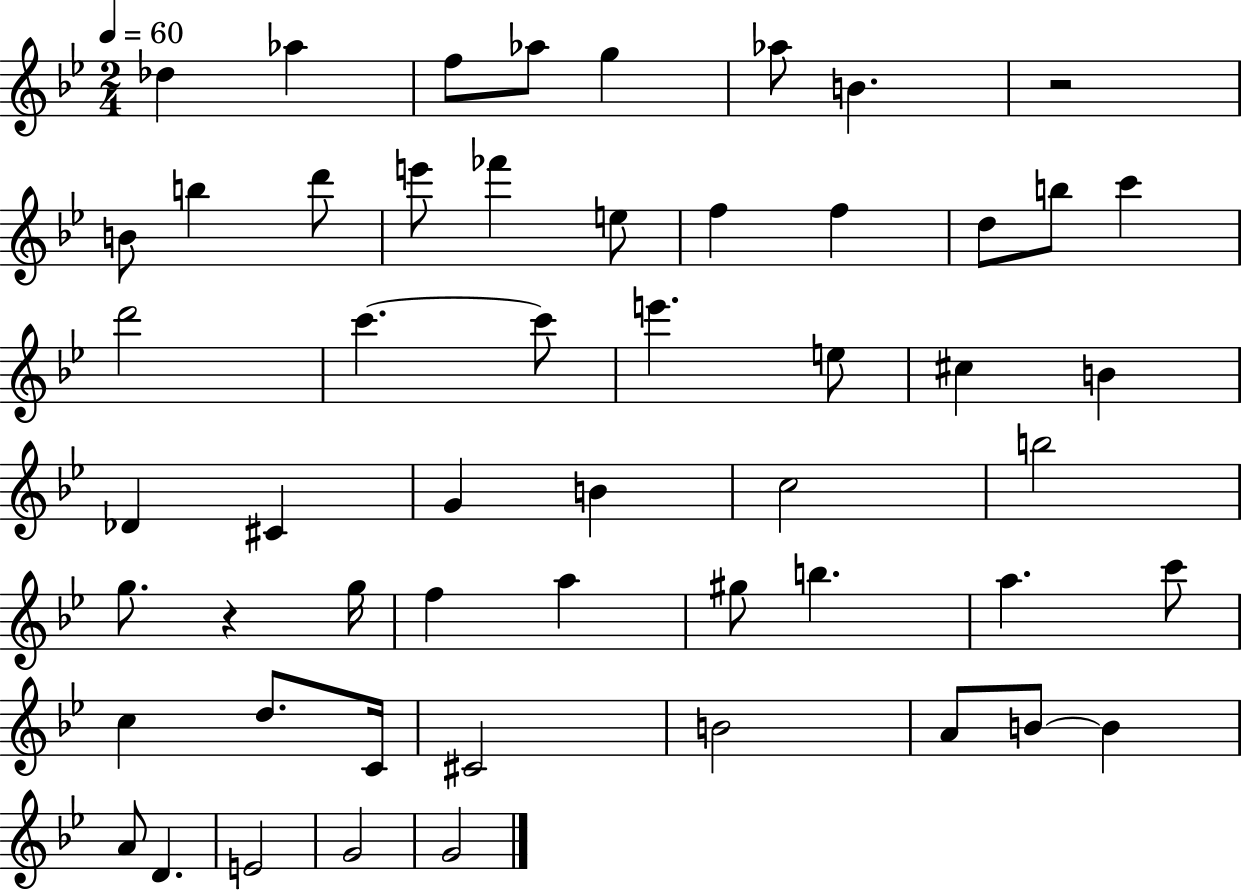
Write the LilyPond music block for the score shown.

{
  \clef treble
  \numericTimeSignature
  \time 2/4
  \key bes \major
  \tempo 4 = 60
  des''4 aes''4 | f''8 aes''8 g''4 | aes''8 b'4. | r2 | \break b'8 b''4 d'''8 | e'''8 fes'''4 e''8 | f''4 f''4 | d''8 b''8 c'''4 | \break d'''2 | c'''4.~ c'''8 | e'''4. e''8 | cis''4 b'4 | \break des'4 cis'4 | g'4 b'4 | c''2 | b''2 | \break g''8. r4 g''16 | f''4 a''4 | gis''8 b''4. | a''4. c'''8 | \break c''4 d''8. c'16 | cis'2 | b'2 | a'8 b'8~ b'4 | \break a'8 d'4. | e'2 | g'2 | g'2 | \break \bar "|."
}